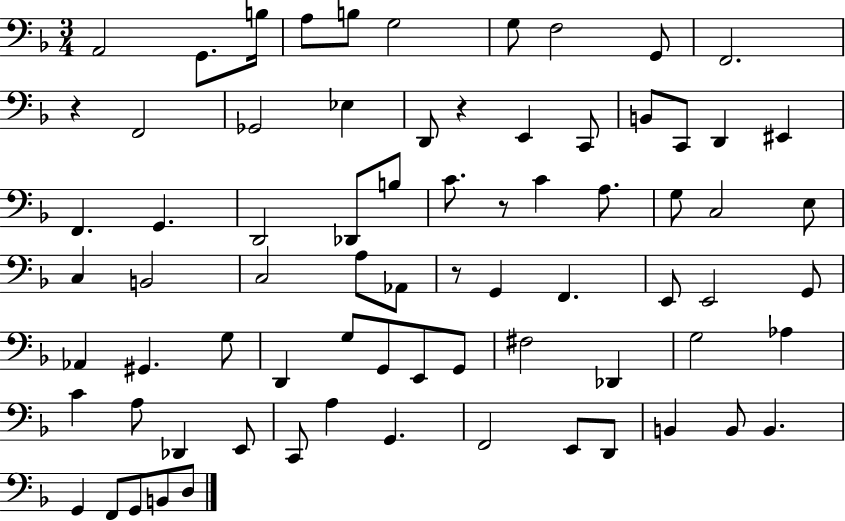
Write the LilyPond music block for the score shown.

{
  \clef bass
  \numericTimeSignature
  \time 3/4
  \key f \major
  a,2 g,8. b16 | a8 b8 g2 | g8 f2 g,8 | f,2. | \break r4 f,2 | ges,2 ees4 | d,8 r4 e,4 c,8 | b,8 c,8 d,4 eis,4 | \break f,4. g,4. | d,2 des,8 b8 | c'8. r8 c'4 a8. | g8 c2 e8 | \break c4 b,2 | c2 a8 aes,8 | r8 g,4 f,4. | e,8 e,2 g,8 | \break aes,4 gis,4. g8 | d,4 g8 g,8 e,8 g,8 | fis2 des,4 | g2 aes4 | \break c'4 a8 des,4 e,8 | c,8 a4 g,4. | f,2 e,8 d,8 | b,4 b,8 b,4. | \break g,4 f,8 g,8 b,8 d8 | \bar "|."
}